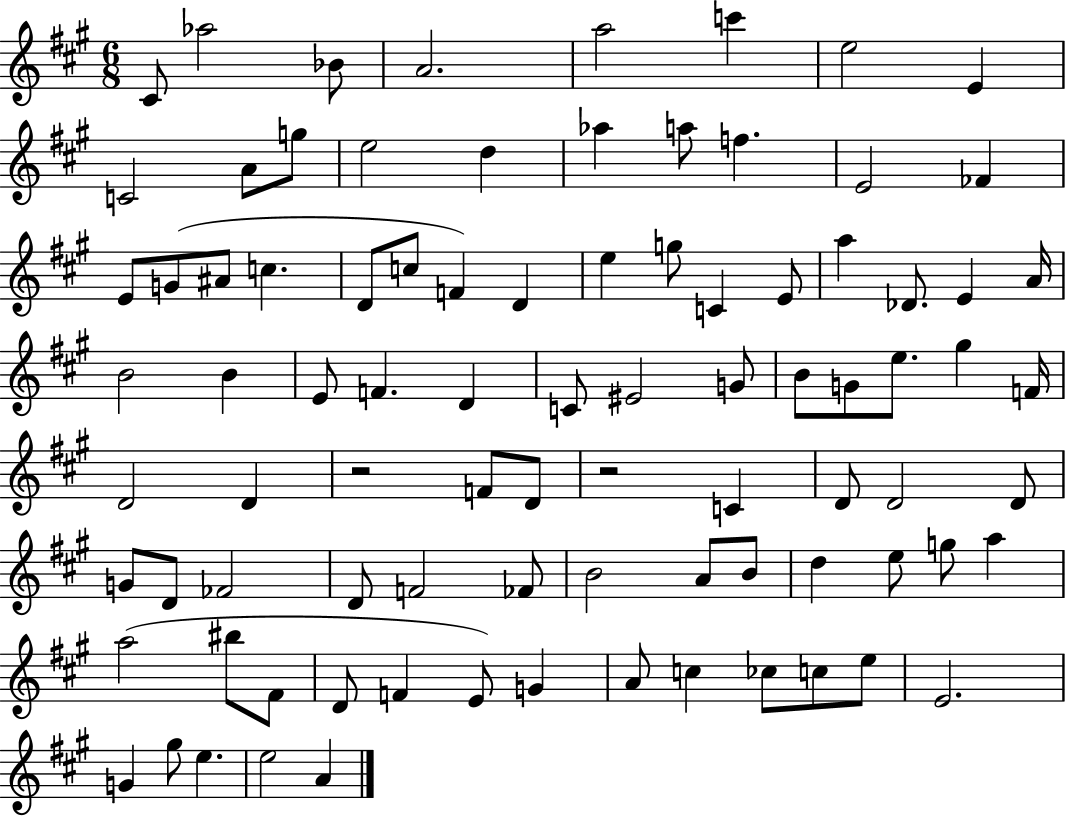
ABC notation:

X:1
T:
M:6/8
L:1/8
K:A
C _a4 _B | A6 | a4 =c'2 | e4 E2 |
=C4 A =g | e4 d2 | _a2 =a =f3 | E4 _F2 |
E (=G ^A =c3 | D =c =F2) D2 | e2 =g =C2 E | a2 _D3/2 E2 A/2 |
B4 B2 | E =F3 D2 | =C ^E4 =G | B =G e3/2 ^g2 =F/2 |
D4 D2 | z4 =F D | z4 =C2 | D D4 D |
=G D _F4 | D =F4 _F | B4 A B | d2 e =g a2 |
(a4 ^b F | D =F2 E) =G2 | A =c2 _c =c e | E6 |
=G2 ^g e3 | e4 A2 |]